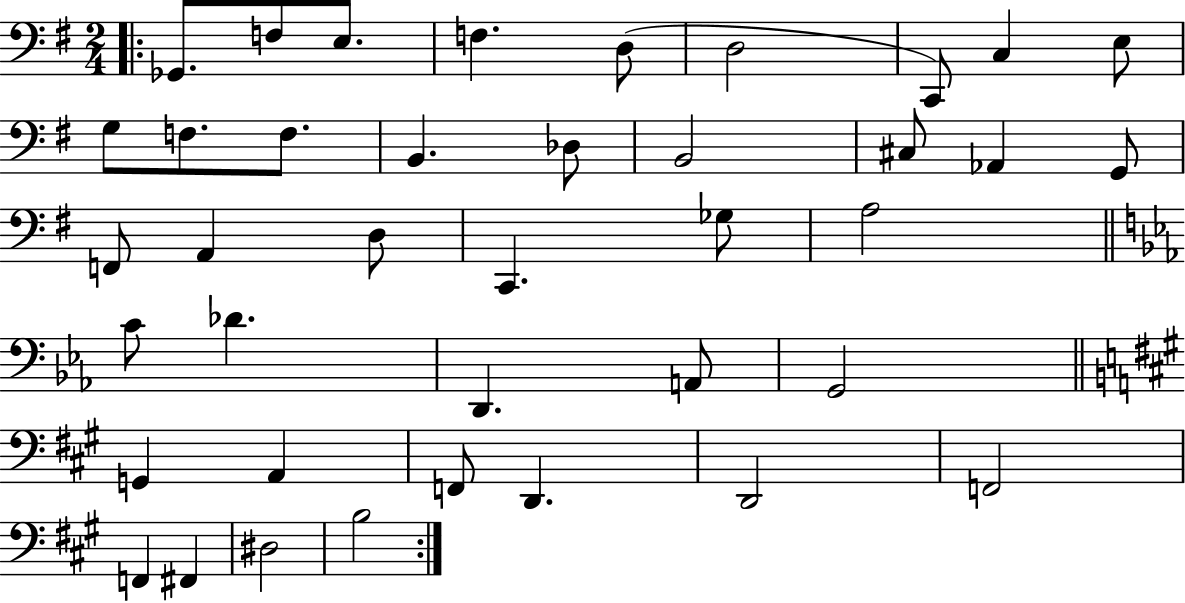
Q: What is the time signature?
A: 2/4